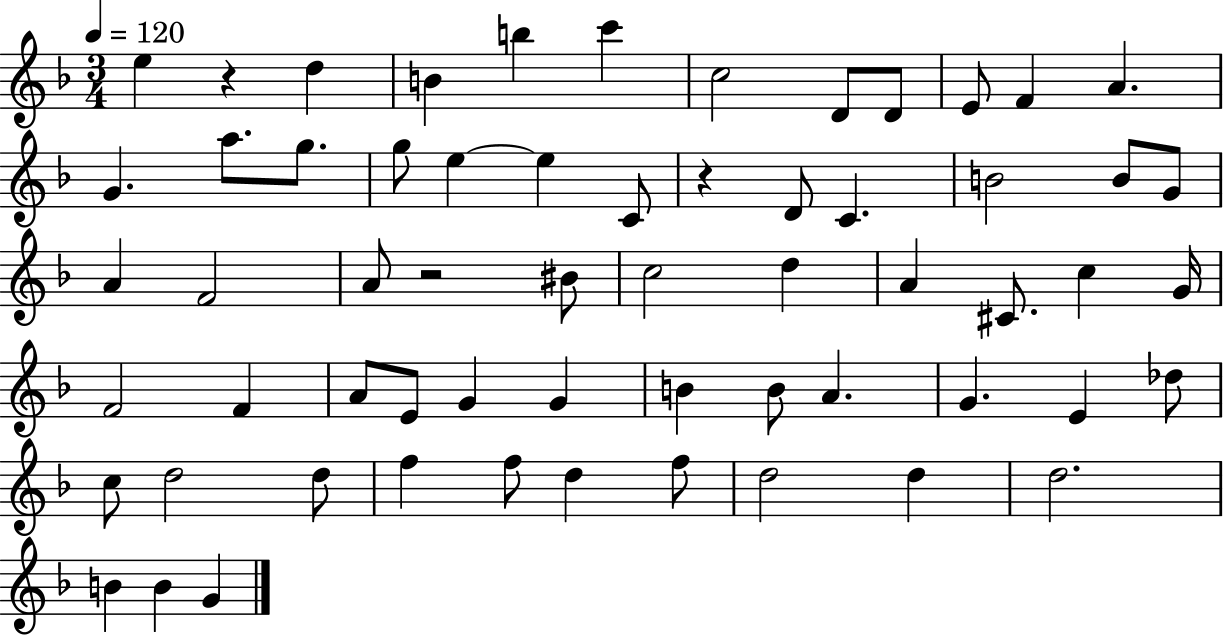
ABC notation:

X:1
T:
M:3/4
L:1/8
Q:1/4=120
K:F
e2 z2 d2 | =B2 =b2 c'2 | c4 D D | E F2 A3 |
G3 a3/2 g3/2 | g e2- e2 C | z2 D C3 | =B4 =B G |
A2 F4 | A z4 ^B | c4 d2 | A2 ^C3/2 =c2 G/2 |
F4 F2 | A E G2 G2 | =B2 =B A3 | G3 E2 _d |
c d4 d | f2 f d2 f | d4 d2 | d6 |
=B2 =B2 G2 |]